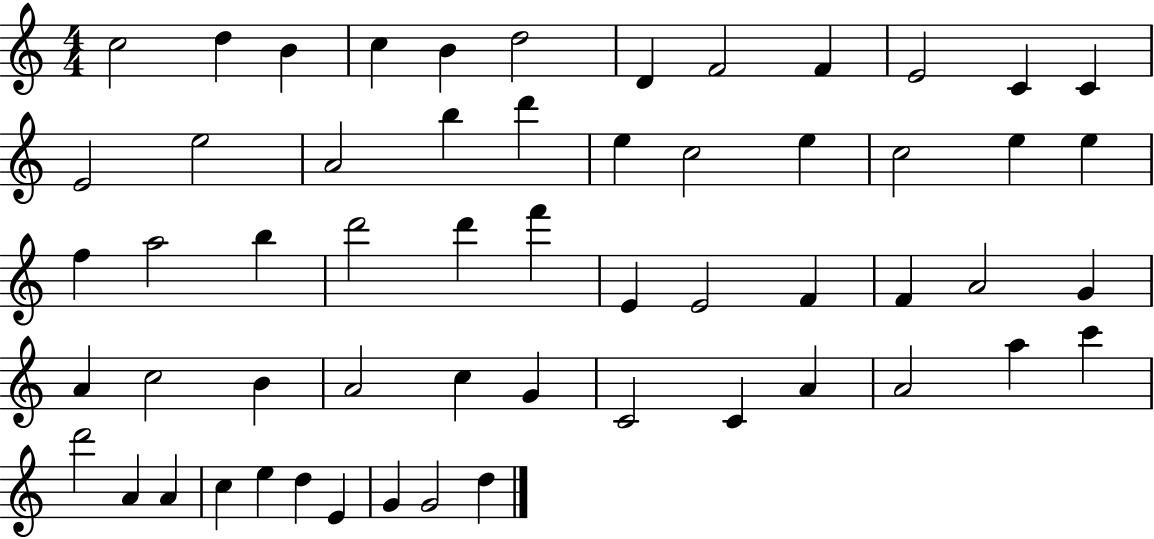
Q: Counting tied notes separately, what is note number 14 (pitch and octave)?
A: E5